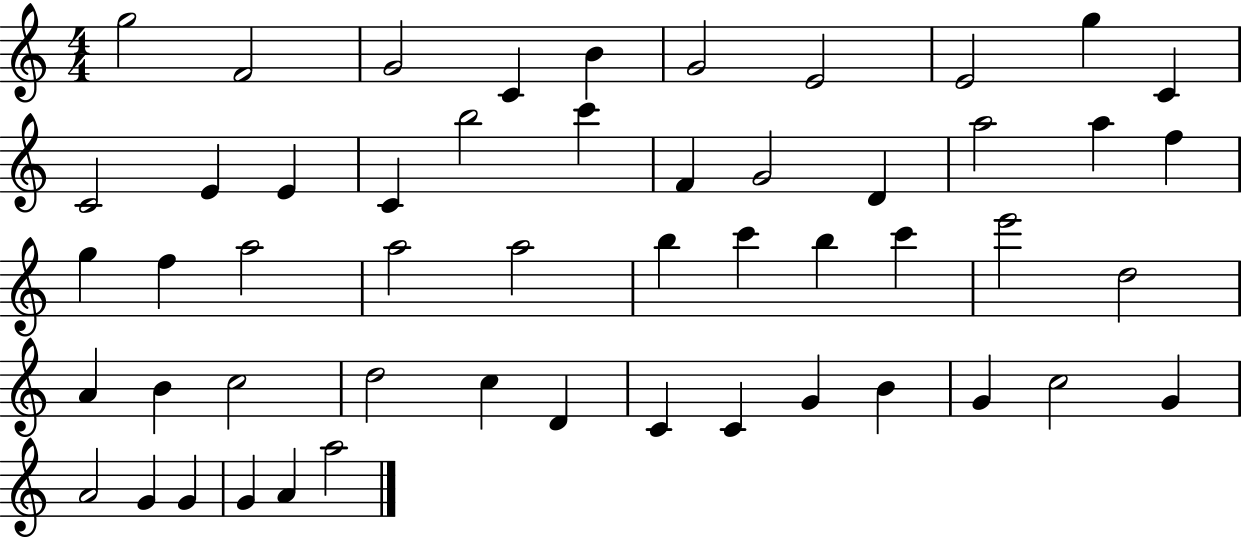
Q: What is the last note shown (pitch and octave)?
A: A5